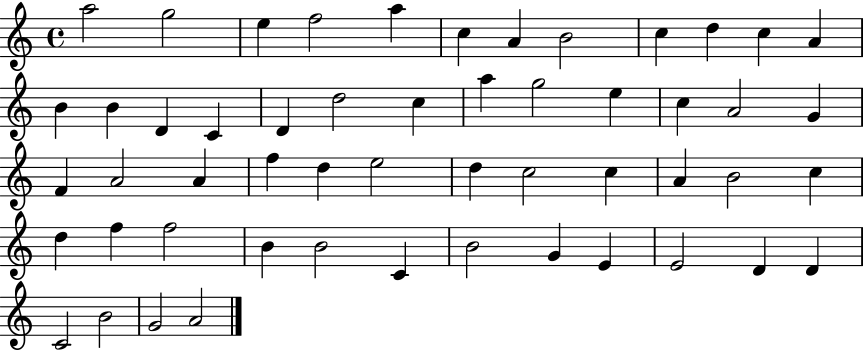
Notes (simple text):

A5/h G5/h E5/q F5/h A5/q C5/q A4/q B4/h C5/q D5/q C5/q A4/q B4/q B4/q D4/q C4/q D4/q D5/h C5/q A5/q G5/h E5/q C5/q A4/h G4/q F4/q A4/h A4/q F5/q D5/q E5/h D5/q C5/h C5/q A4/q B4/h C5/q D5/q F5/q F5/h B4/q B4/h C4/q B4/h G4/q E4/q E4/h D4/q D4/q C4/h B4/h G4/h A4/h